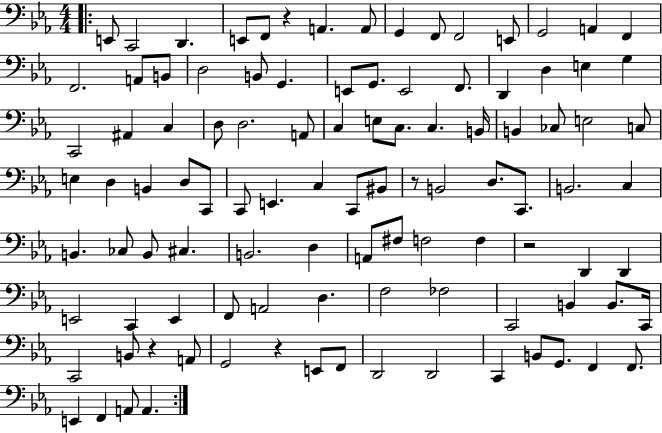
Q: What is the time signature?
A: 4/4